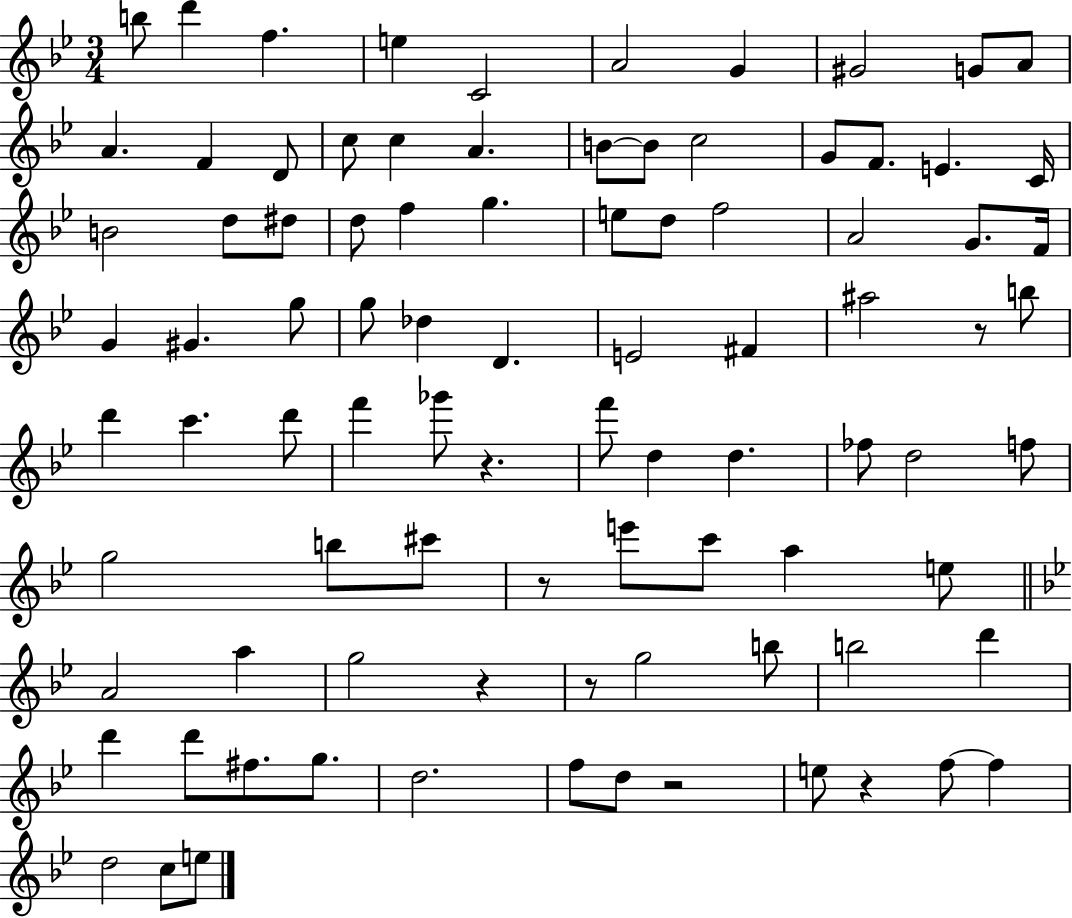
{
  \clef treble
  \numericTimeSignature
  \time 3/4
  \key bes \major
  b''8 d'''4 f''4. | e''4 c'2 | a'2 g'4 | gis'2 g'8 a'8 | \break a'4. f'4 d'8 | c''8 c''4 a'4. | b'8~ b'8 c''2 | g'8 f'8. e'4. c'16 | \break b'2 d''8 dis''8 | d''8 f''4 g''4. | e''8 d''8 f''2 | a'2 g'8. f'16 | \break g'4 gis'4. g''8 | g''8 des''4 d'4. | e'2 fis'4 | ais''2 r8 b''8 | \break d'''4 c'''4. d'''8 | f'''4 ges'''8 r4. | f'''8 d''4 d''4. | fes''8 d''2 f''8 | \break g''2 b''8 cis'''8 | r8 e'''8 c'''8 a''4 e''8 | \bar "||" \break \key bes \major a'2 a''4 | g''2 r4 | r8 g''2 b''8 | b''2 d'''4 | \break d'''4 d'''8 fis''8. g''8. | d''2. | f''8 d''8 r2 | e''8 r4 f''8~ f''4 | \break d''2 c''8 e''8 | \bar "|."
}